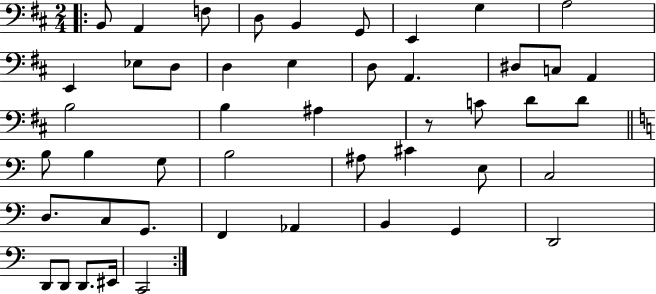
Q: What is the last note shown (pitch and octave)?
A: C2